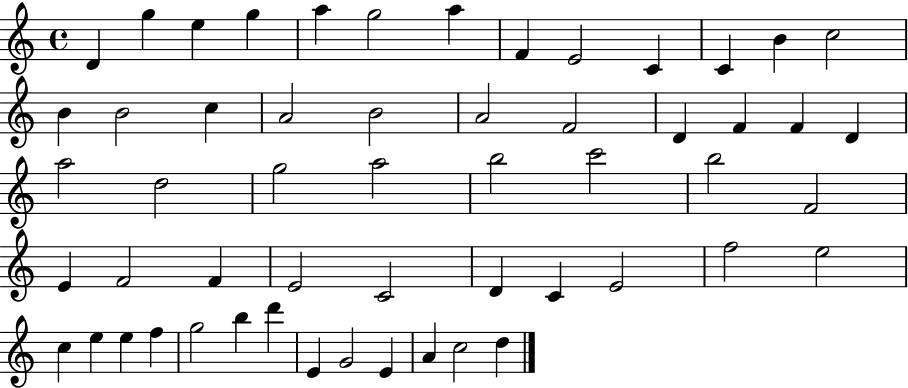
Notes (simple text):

D4/q G5/q E5/q G5/q A5/q G5/h A5/q F4/q E4/h C4/q C4/q B4/q C5/h B4/q B4/h C5/q A4/h B4/h A4/h F4/h D4/q F4/q F4/q D4/q A5/h D5/h G5/h A5/h B5/h C6/h B5/h F4/h E4/q F4/h F4/q E4/h C4/h D4/q C4/q E4/h F5/h E5/h C5/q E5/q E5/q F5/q G5/h B5/q D6/q E4/q G4/h E4/q A4/q C5/h D5/q